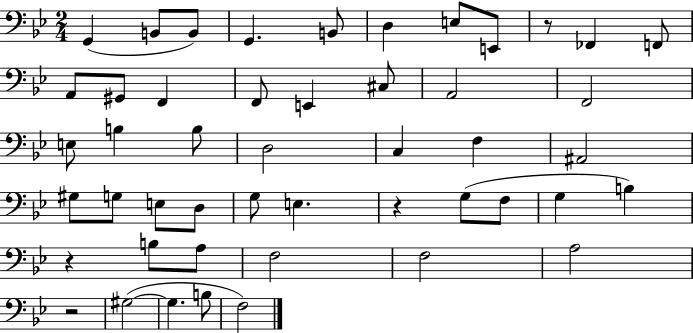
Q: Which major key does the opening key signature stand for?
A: Bb major